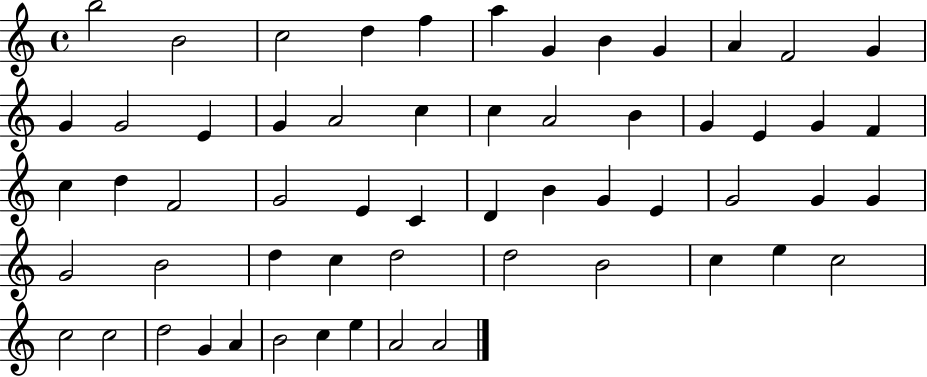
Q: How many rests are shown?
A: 0